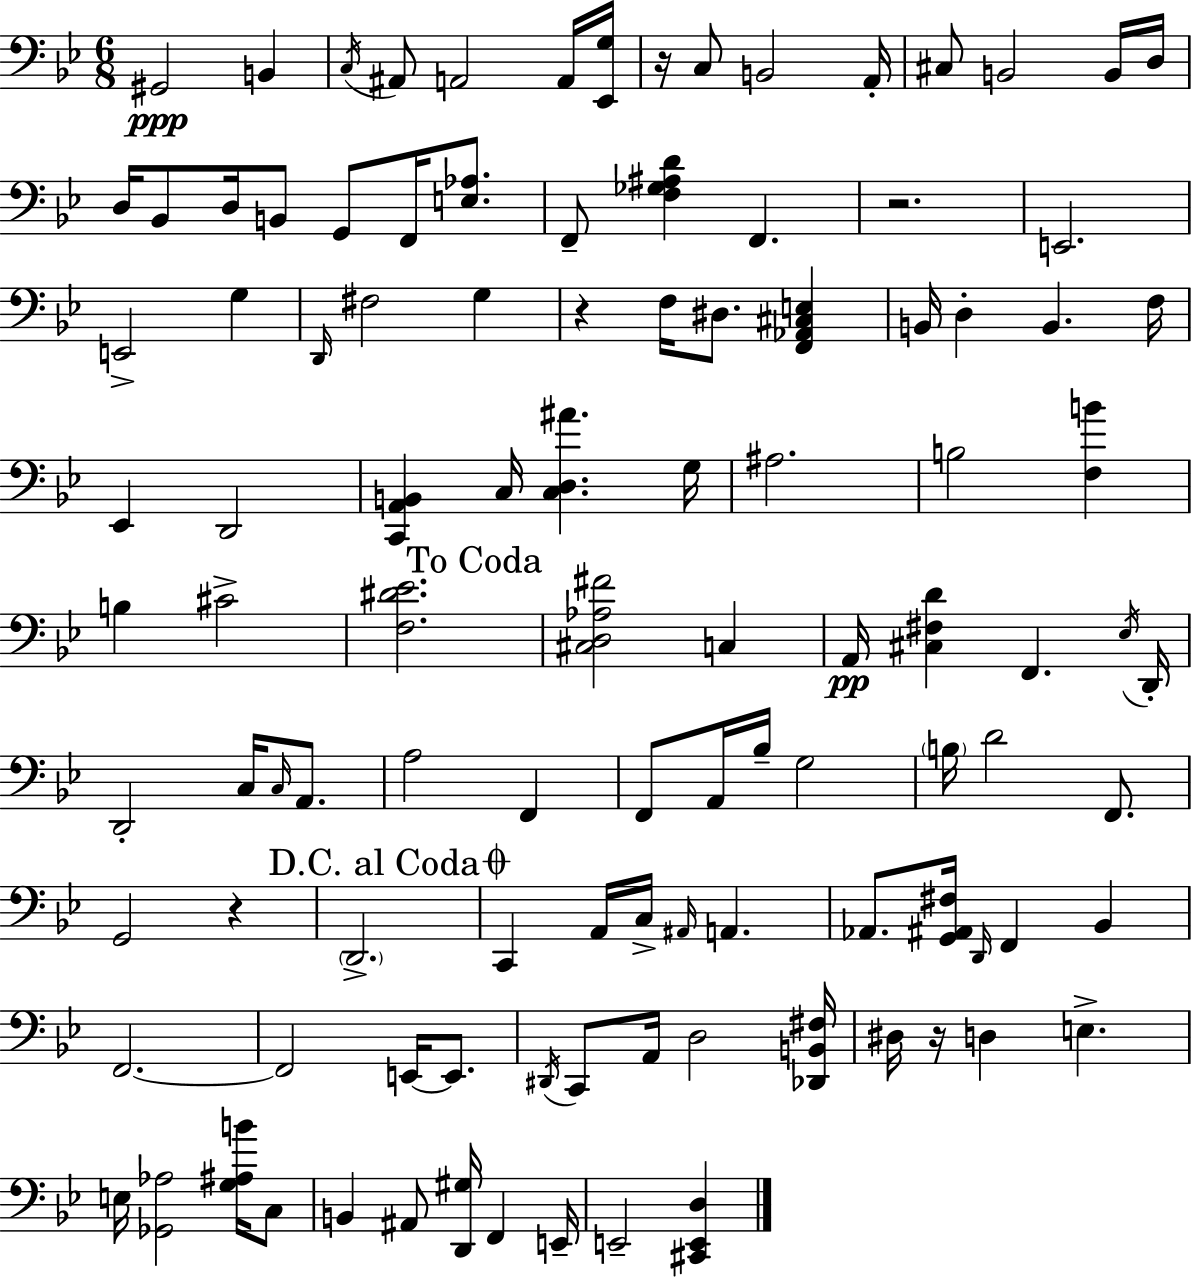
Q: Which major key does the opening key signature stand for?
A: Bb major